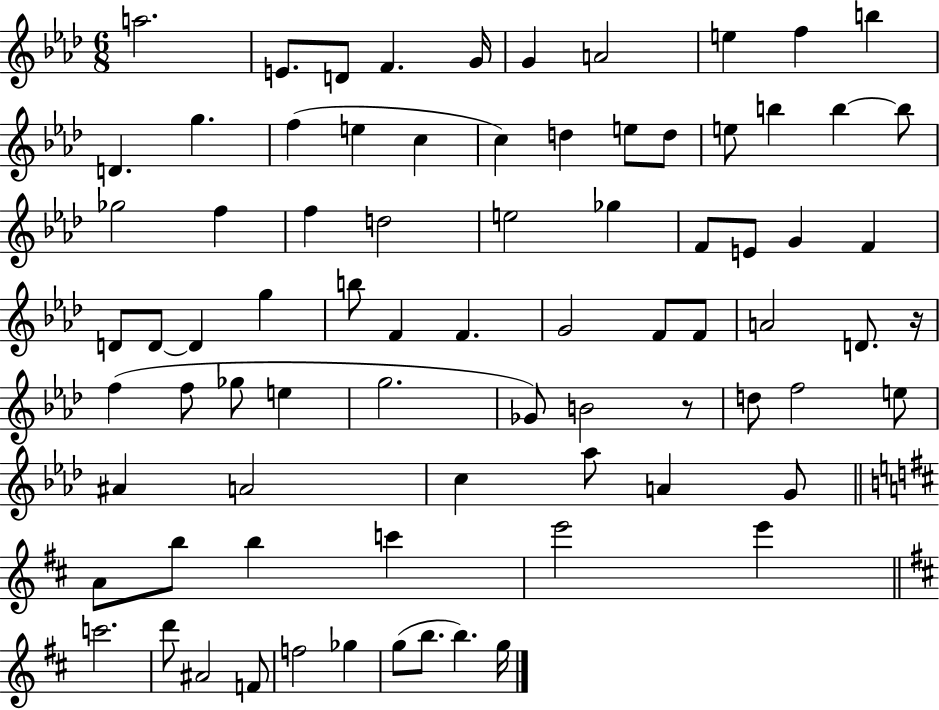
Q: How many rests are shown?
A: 2